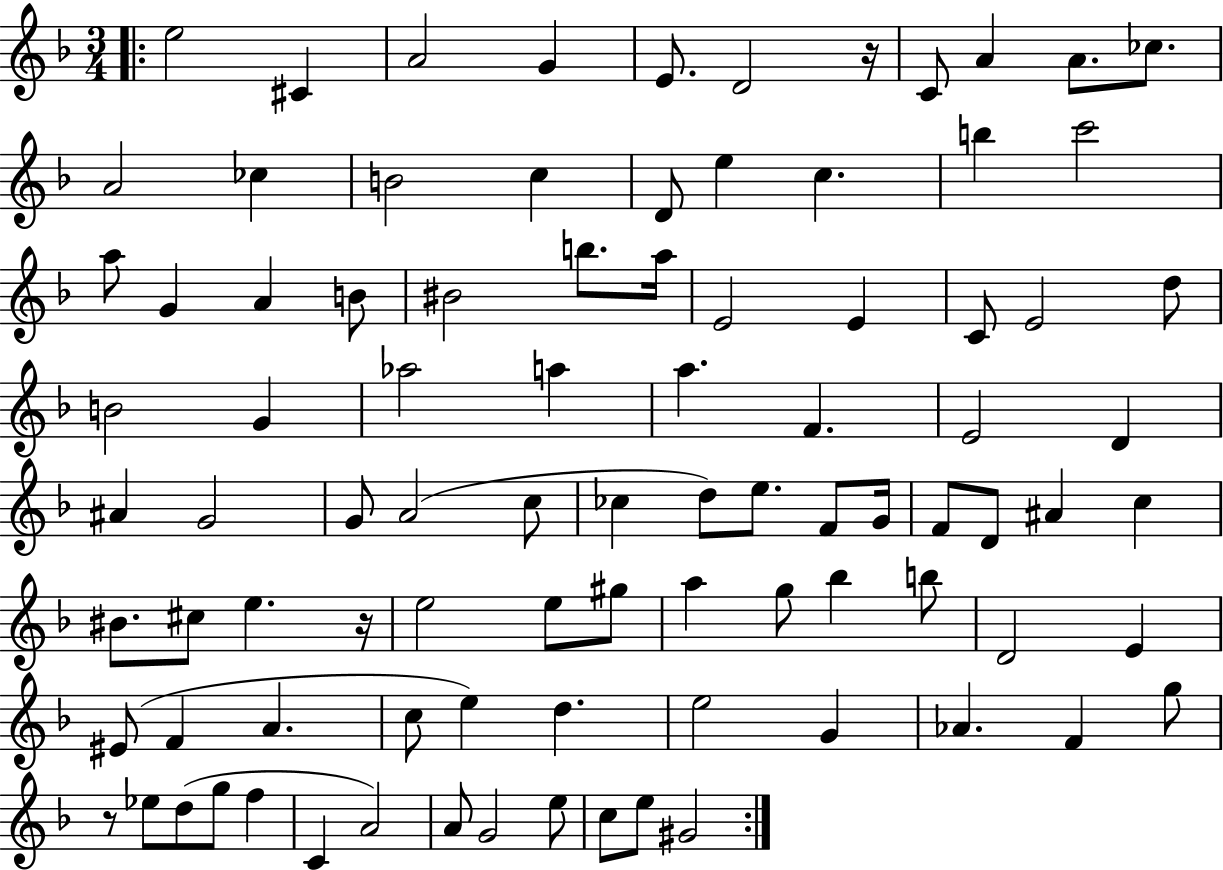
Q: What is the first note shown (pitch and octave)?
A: E5